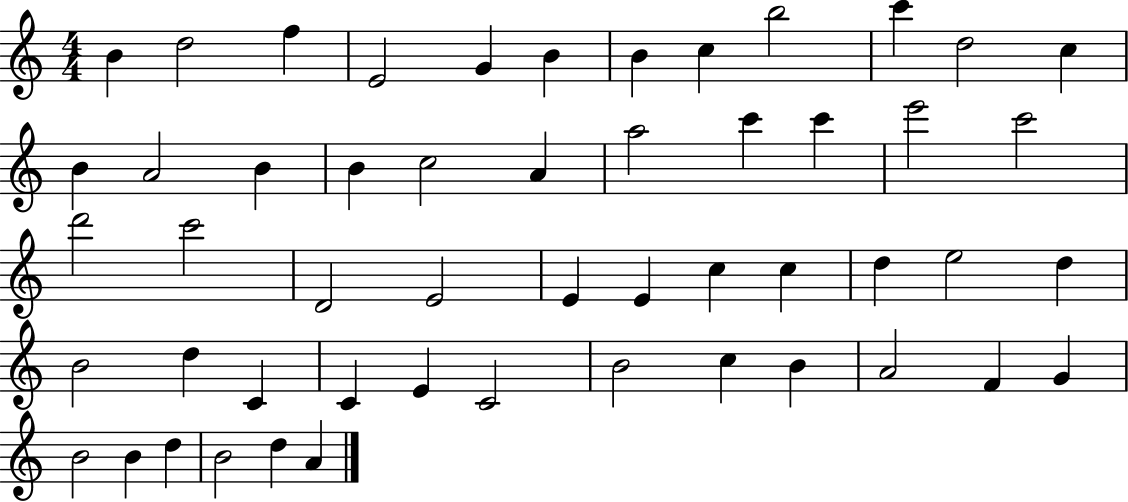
{
  \clef treble
  \numericTimeSignature
  \time 4/4
  \key c \major
  b'4 d''2 f''4 | e'2 g'4 b'4 | b'4 c''4 b''2 | c'''4 d''2 c''4 | \break b'4 a'2 b'4 | b'4 c''2 a'4 | a''2 c'''4 c'''4 | e'''2 c'''2 | \break d'''2 c'''2 | d'2 e'2 | e'4 e'4 c''4 c''4 | d''4 e''2 d''4 | \break b'2 d''4 c'4 | c'4 e'4 c'2 | b'2 c''4 b'4 | a'2 f'4 g'4 | \break b'2 b'4 d''4 | b'2 d''4 a'4 | \bar "|."
}